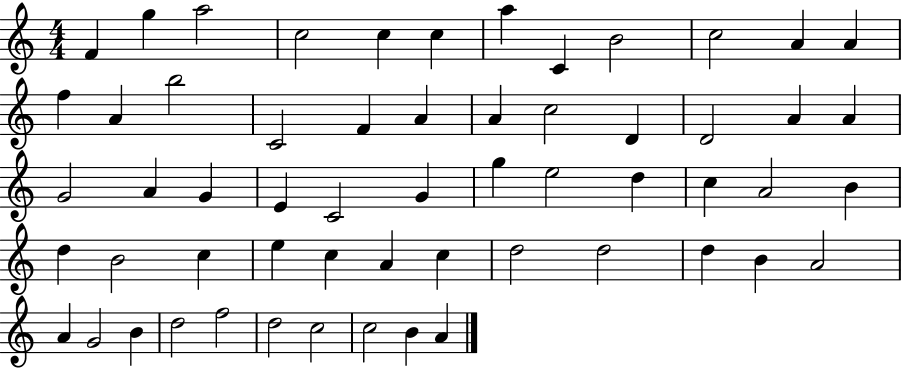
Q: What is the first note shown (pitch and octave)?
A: F4